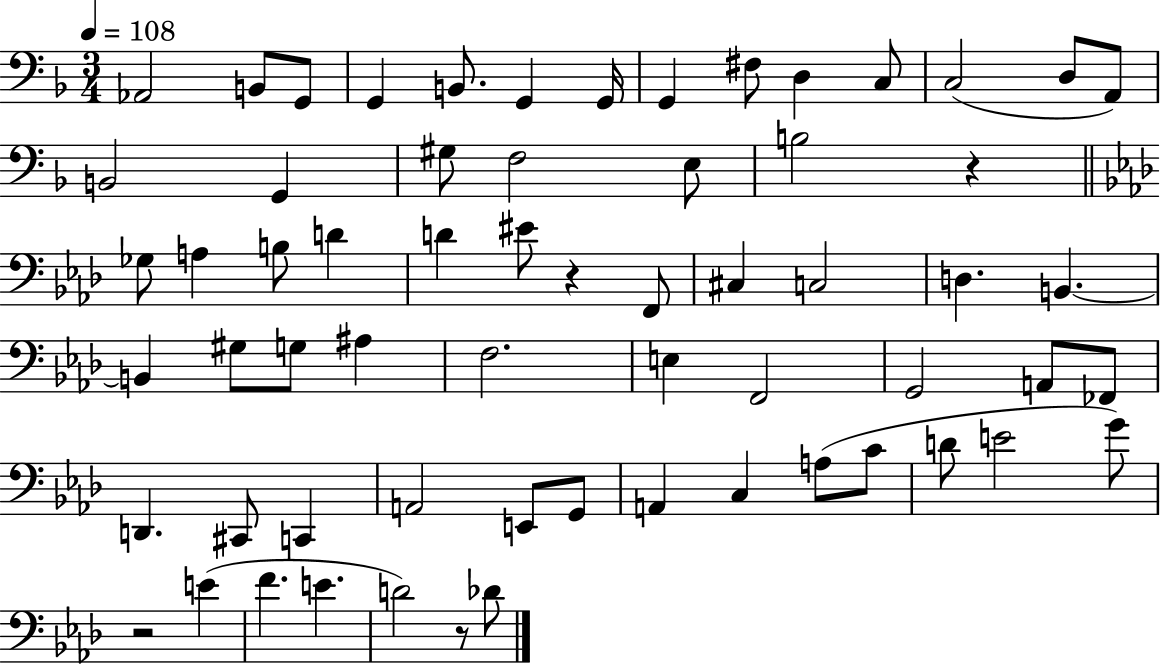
{
  \clef bass
  \numericTimeSignature
  \time 3/4
  \key f \major
  \tempo 4 = 108
  aes,2 b,8 g,8 | g,4 b,8. g,4 g,16 | g,4 fis8 d4 c8 | c2( d8 a,8) | \break b,2 g,4 | gis8 f2 e8 | b2 r4 | \bar "||" \break \key aes \major ges8 a4 b8 d'4 | d'4 eis'8 r4 f,8 | cis4 c2 | d4. b,4.~ | \break b,4 gis8 g8 ais4 | f2. | e4 f,2 | g,2 a,8 fes,8 | \break d,4. cis,8 c,4 | a,2 e,8 g,8 | a,4 c4 a8( c'8 | d'8 e'2 g'8) | \break r2 e'4( | f'4. e'4. | d'2) r8 des'8 | \bar "|."
}